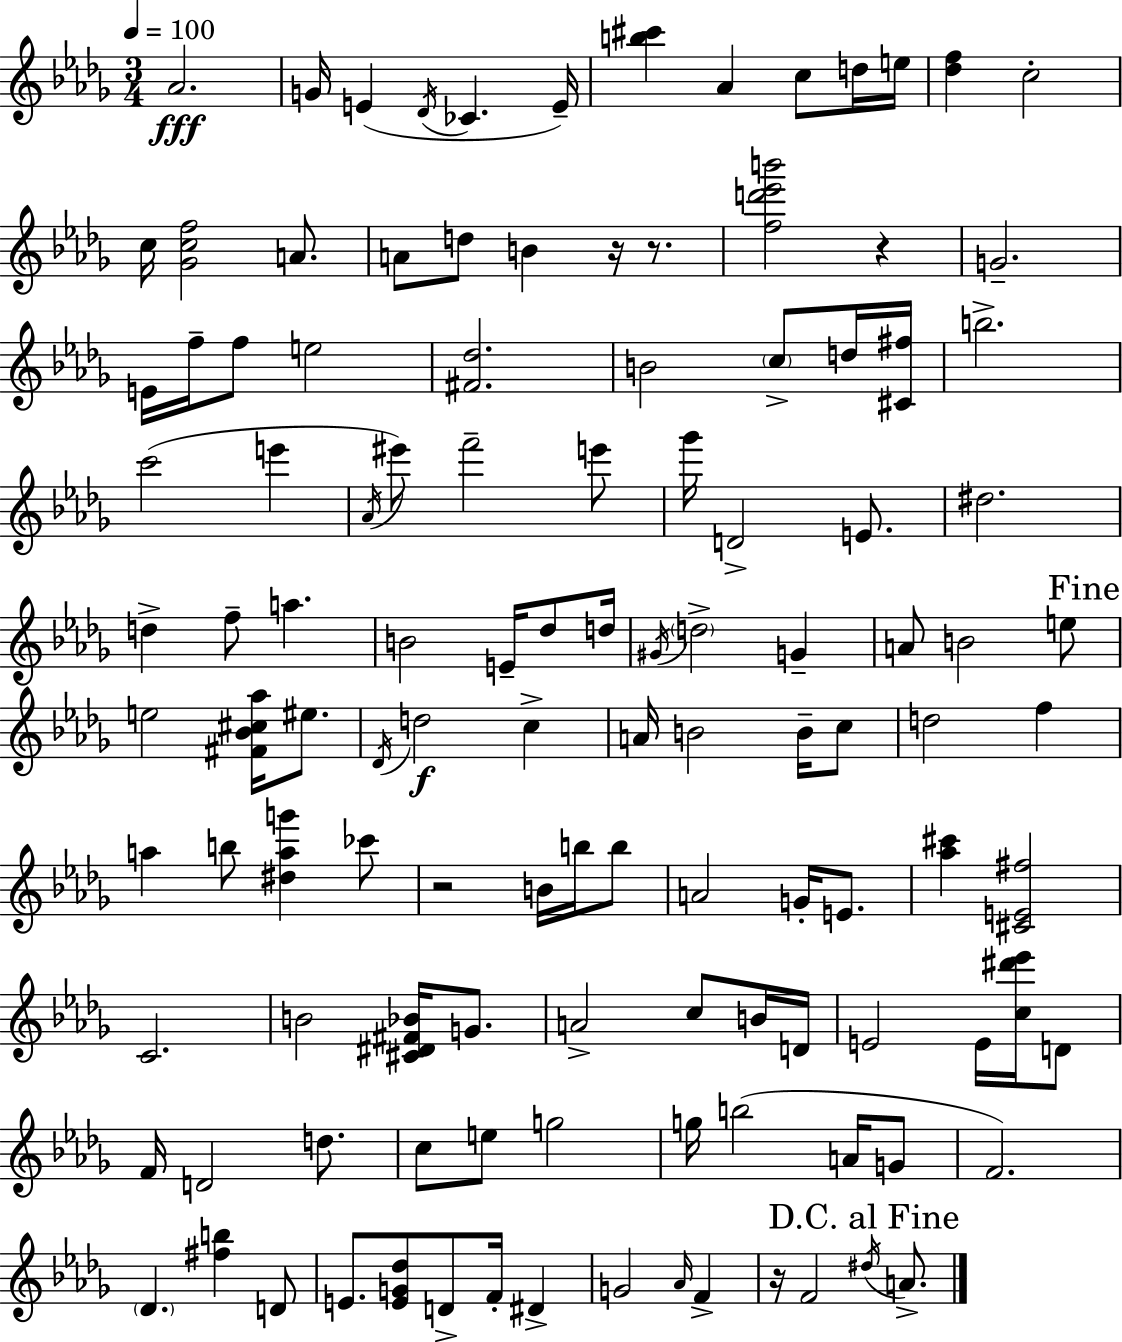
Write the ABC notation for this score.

X:1
T:
M:3/4
L:1/8
Q:1/4=100
K:Bbm
!fff!A6 | =G/2 (=E2 {/D/2} _C3 !tenuto!=E/2) | [=b^c']2 A2 =c =d/2 =e/2 | [df]2 .c4 |
c/2 [Gcf]4 =A3/2 | =A =d =B2 z/2 z3/2 | [f=d'e'=b']4 z2 | !tenuto!=G6 |
=E/2 !tenuto!f/2 f =e4 | [^Fd]6 | =B4 !accent!c =d/2 [^C^f]/2 | !accent!=b6 |
(c'4 =e'2 | {/A/2} ^e') !tenuto!f'4 =e' | g'/2 !accent!=D4 =E3/2 | ^d6 |
!accent!=d2 !tenuto!f =a3 | =B4 !tenuto!=E/2 d =d/2 | {/^G/2} !accent!=d4 !tenuto!=G2 | =A =B4 =e "^Fine"|
=e4 [^FB^ca]/2 ^e3/2 | {/D/2} !f!=d4 !accent!c2 | =A/2 =B4 !tenuto!=B/2 c | =d4 f2 |
=a2 =b [^d=a=g']2 _c' | z4 =B/2 =b/2 =b | =A4 .=G/2 =E3/2 | [a^c']2 [^C=E^f]4 |
C6 | =B4 [^C^D^F_B]/2 =G3/2 | !accent!=A4 c =B/2 =D/2 | =E4 =E/2 [c^d'_e']/2 =D |
F/2 =D4 =d3/2 | c =e =g4 | =g/2 (=b4 =A/2 =G | F6) |
D3 [^f=b]2 =D | =E3/2 [=E=Gd] !accent!=D .F/2 !accent!^D2 | =G4 {A/2} !accent!F2 | z/2 F4 {/^d/2} !accent!=A3/2 "^D.C. al Fine"|]